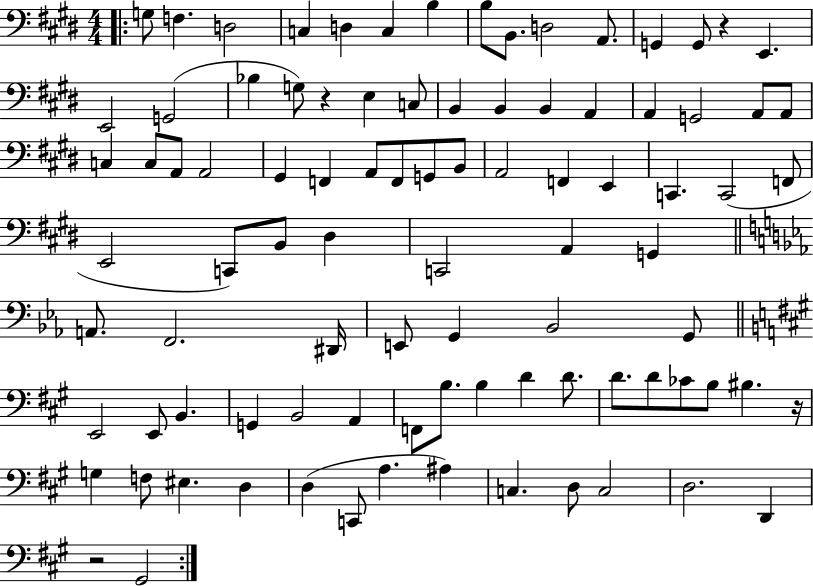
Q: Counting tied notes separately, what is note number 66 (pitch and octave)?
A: B3